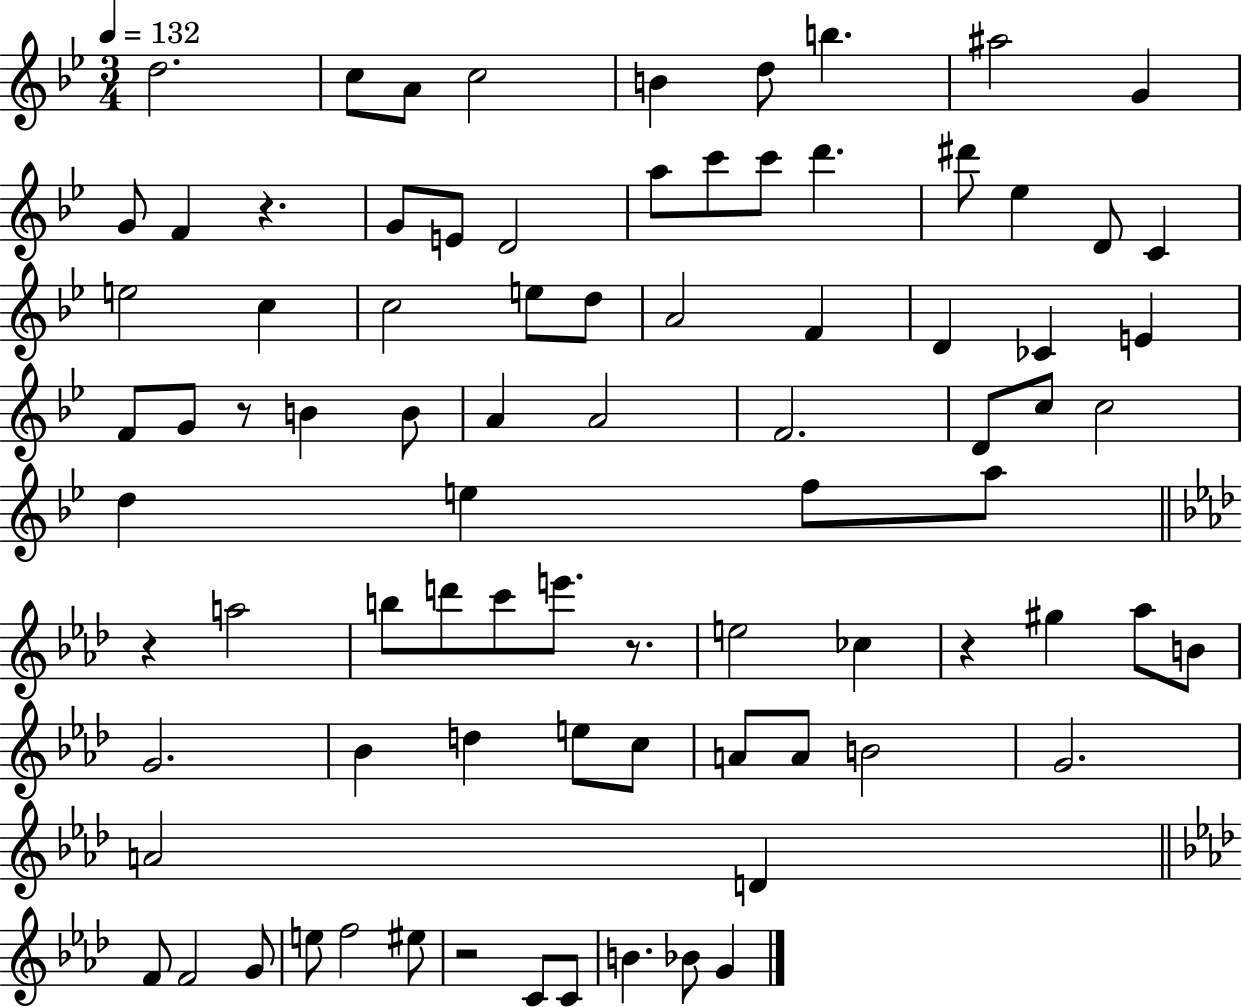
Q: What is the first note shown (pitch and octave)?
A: D5